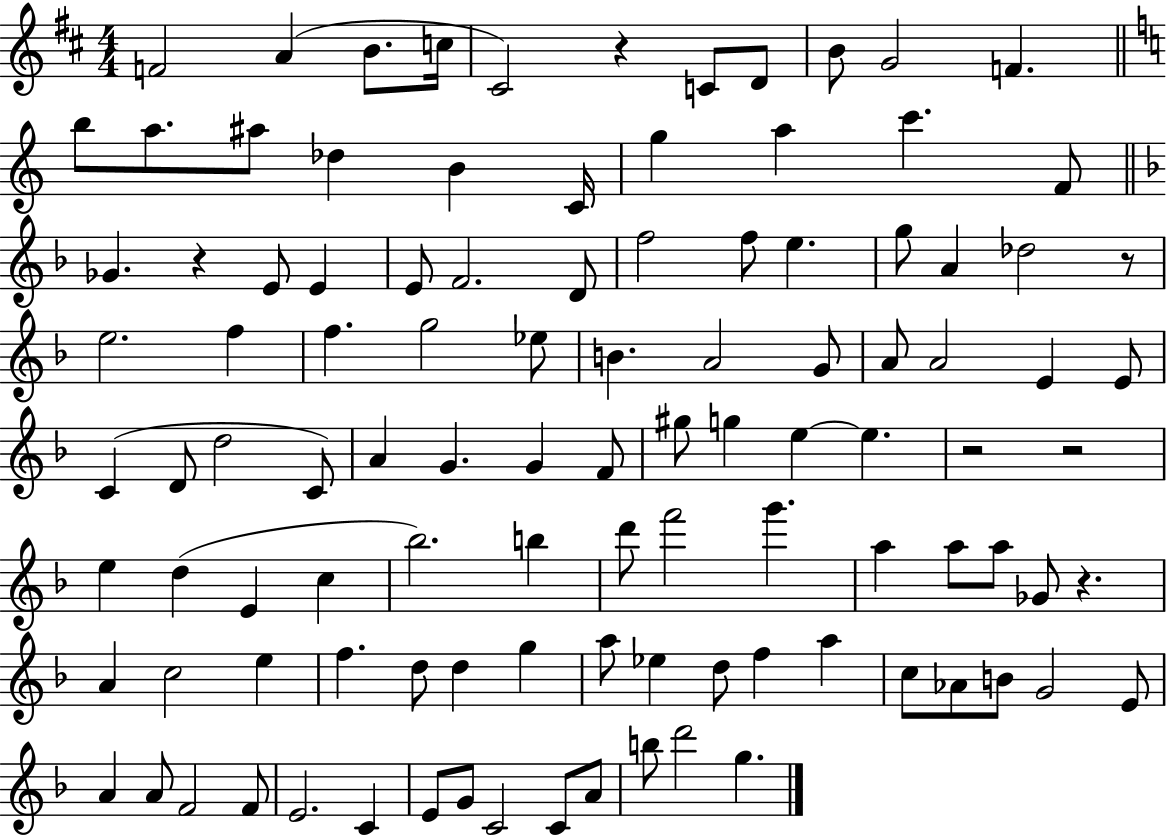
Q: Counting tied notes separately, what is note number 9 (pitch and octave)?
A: G4